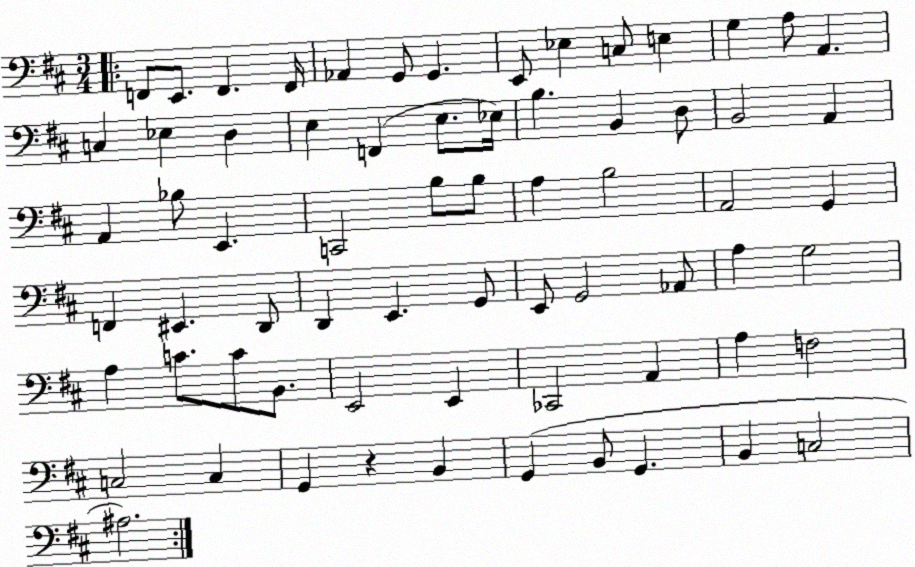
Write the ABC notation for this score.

X:1
T:
M:3/4
L:1/8
K:D clef=bass
|: =F,, E,,3/2 =F,,3 =F,,/2 | _A,,2 G,, G,,3 | E,, _E,2 =C, =E,2 | G,2 A, A,,3 |
=C,2 _E,2 D,2 | E,2 (=F,,2 E,3/2 _E,/2) | B,3 B,,2 D, | B,,4 A,,2 |
A,,2 _B, E,,3 | =C,,4 B, B, | A,2 B,4 | A,,4 G,,2 |
=F,,2 ^E,,3 D,, | D,,2 E,,3 G,, | E,, G,,4 _A,, | A,2 G,4 |
A,2 =C3/2 =C B,,3/2 | E,,4 E,,2 | _C,,4 A,,2 | A,2 =F,4 |
=C,4 =C,2 | G,,2 z2 B,,2 | (G,,2 B,, G,,3 | B,,2 =C,4 |
^A,6) :|